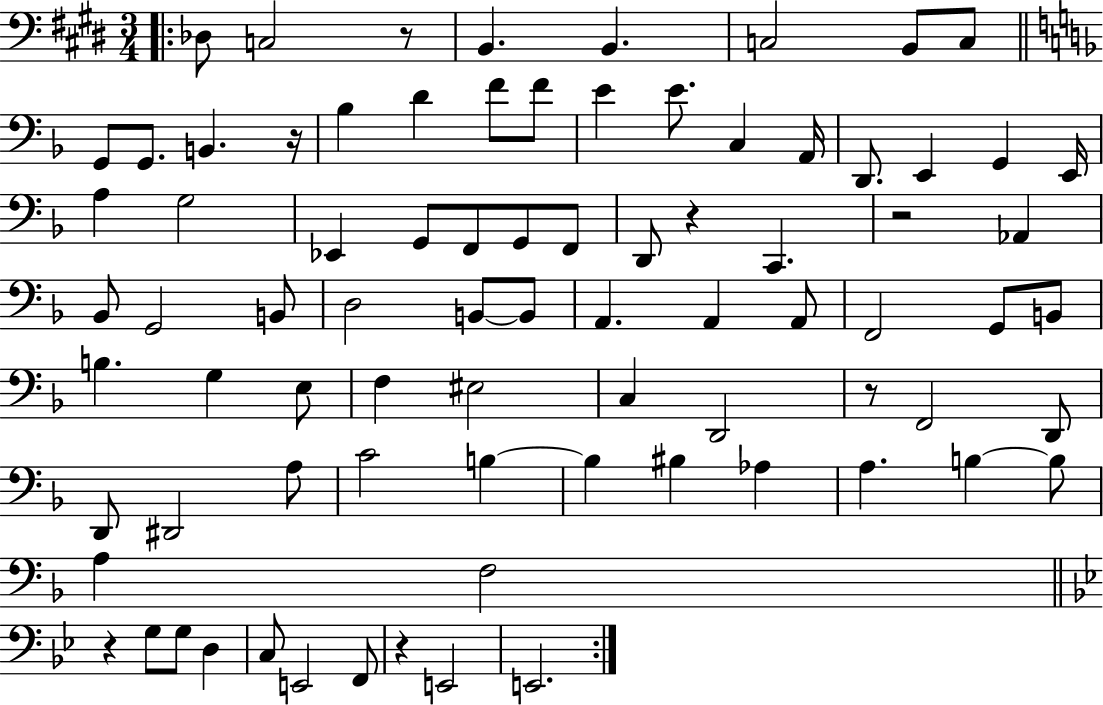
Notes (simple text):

Db3/e C3/h R/e B2/q. B2/q. C3/h B2/e C3/e G2/e G2/e. B2/q. R/s Bb3/q D4/q F4/e F4/e E4/q E4/e. C3/q A2/s D2/e. E2/q G2/q E2/s A3/q G3/h Eb2/q G2/e F2/e G2/e F2/e D2/e R/q C2/q. R/h Ab2/q Bb2/e G2/h B2/e D3/h B2/e B2/e A2/q. A2/q A2/e F2/h G2/e B2/e B3/q. G3/q E3/e F3/q E#3/h C3/q D2/h R/e F2/h D2/e D2/e D#2/h A3/e C4/h B3/q B3/q B#3/q Ab3/q A3/q. B3/q B3/e A3/q F3/h R/q G3/e G3/e D3/q C3/e E2/h F2/e R/q E2/h E2/h.